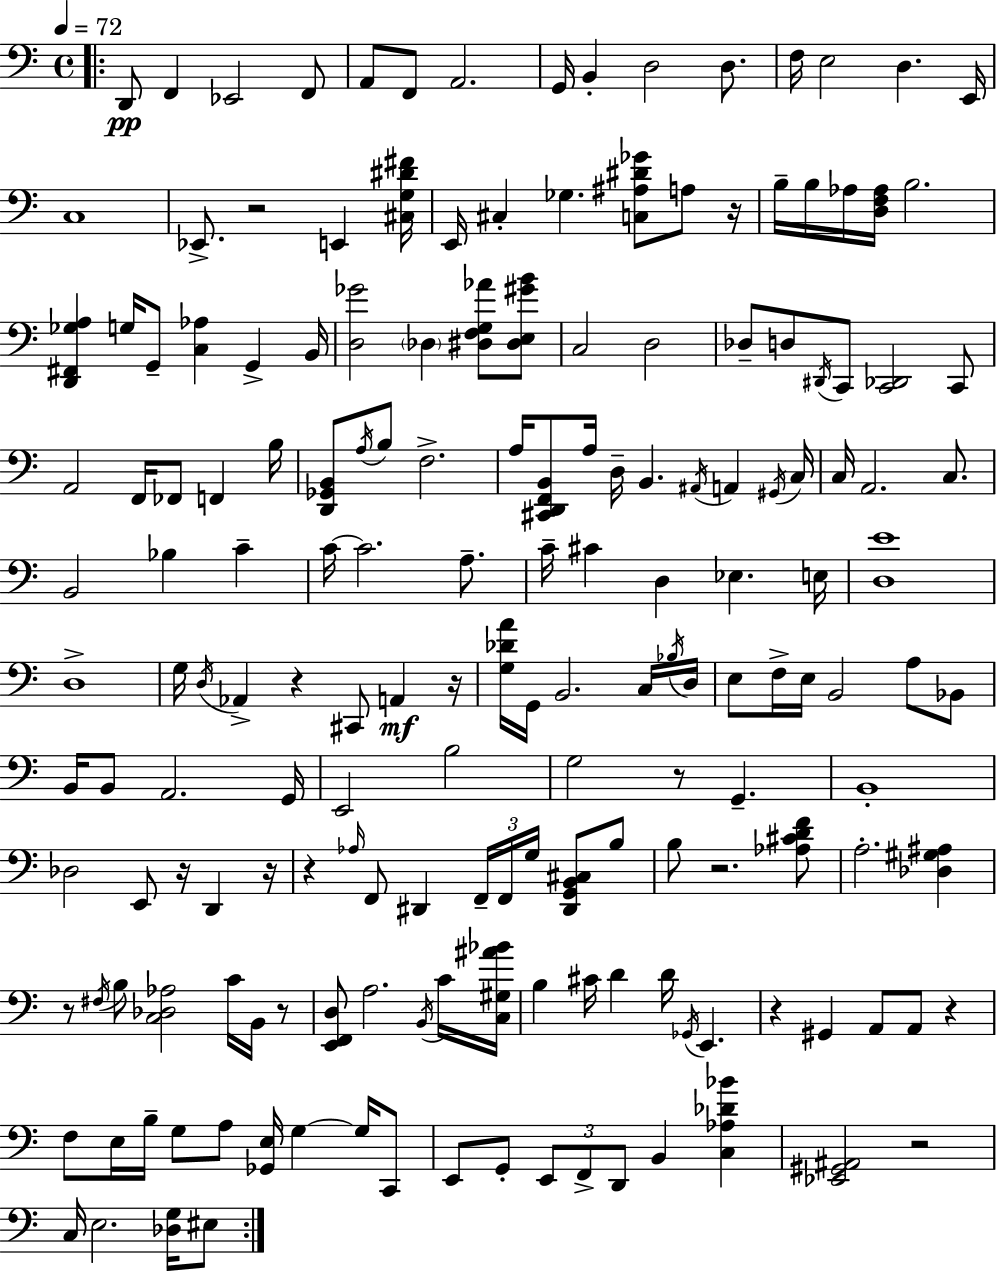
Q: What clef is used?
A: bass